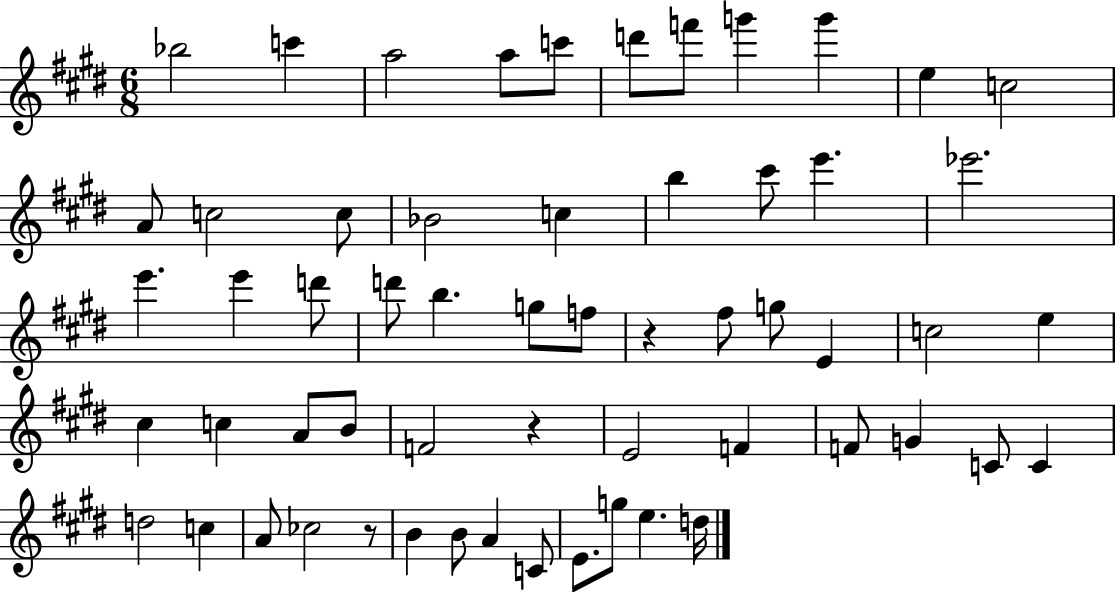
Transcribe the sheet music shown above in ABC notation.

X:1
T:
M:6/8
L:1/8
K:E
_b4 =c'2 | a4 a =c' | =d' =f' =g'2 =g'2 | e2 =c4 |
A =c4 =c | _B4 =c2 | b2 c' e'3 | _e'6 |
e'3 e'2 =d' | =d' b3 =g =f | z2 f =g E2 | =c4 e2 |
c2 =c2 A B | =F4 z2 | E4 =F2 | =F =G2 =C =C2 |
=d4 =c2 | A _c4 z | B2 B A2 =C | E3/2 =g e3 =d/2 |]